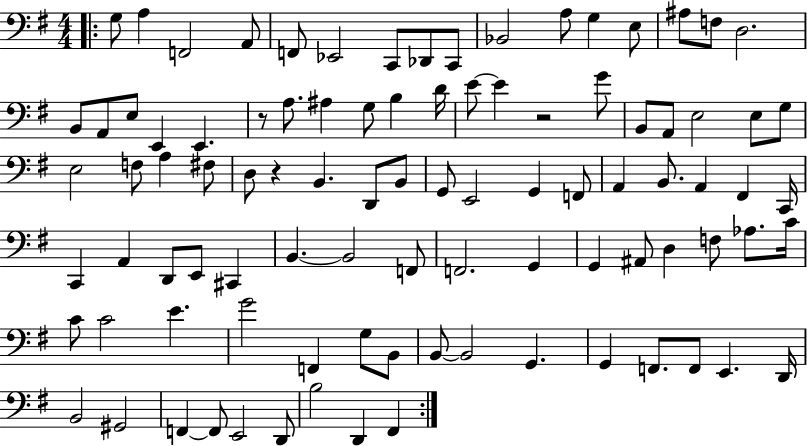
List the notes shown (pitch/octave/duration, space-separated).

G3/e A3/q F2/h A2/e F2/e Eb2/h C2/e Db2/e C2/e Bb2/h A3/e G3/q E3/e A#3/e F3/e D3/h. B2/e A2/e E3/e E2/q E2/q. R/e A3/e. A#3/q G3/e B3/q D4/s E4/e E4/q R/h G4/e B2/e A2/e E3/h E3/e G3/e E3/h F3/e A3/q F#3/e D3/e R/q B2/q. D2/e B2/e G2/e E2/h G2/q F2/e A2/q B2/e. A2/q F#2/q C2/s C2/q A2/q D2/e E2/e C#2/q B2/q. B2/h F2/e F2/h. G2/q G2/q A#2/e D3/q F3/e Ab3/e. C4/s C4/e C4/h E4/q. G4/h F2/q G3/e B2/e B2/e B2/h G2/q. G2/q F2/e. F2/e E2/q. D2/s B2/h G#2/h F2/q F2/e E2/h D2/e B3/h D2/q F#2/q